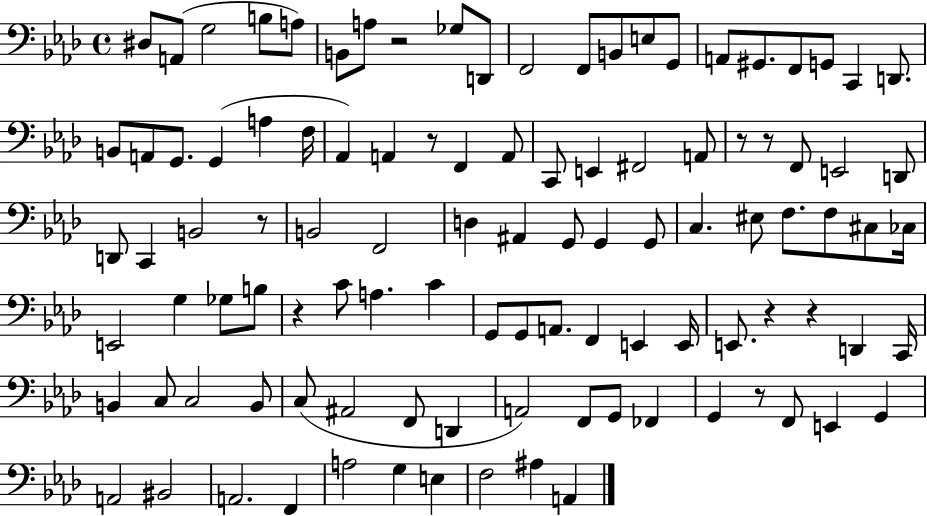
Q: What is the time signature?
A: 4/4